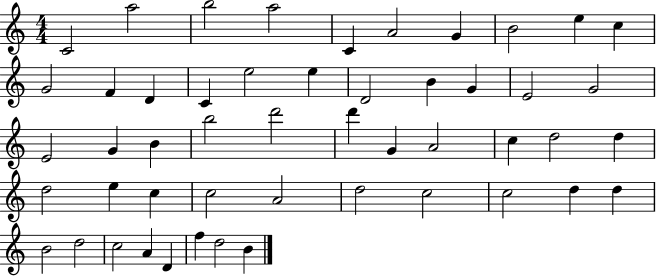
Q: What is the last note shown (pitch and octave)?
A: B4